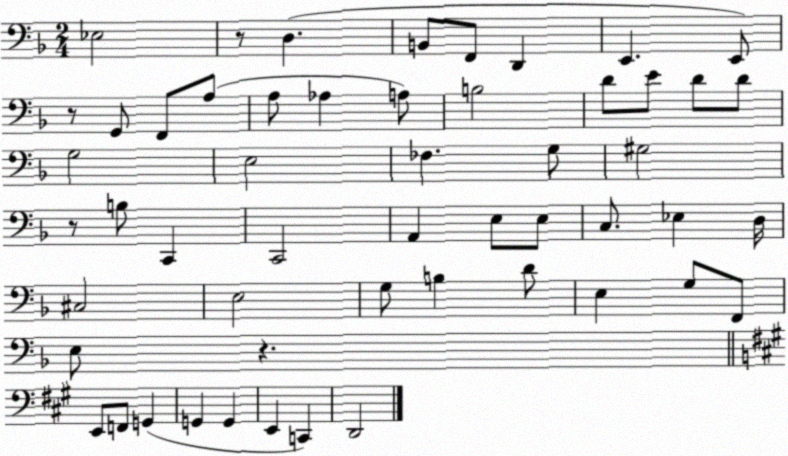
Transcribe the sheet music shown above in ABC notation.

X:1
T:
M:2/4
L:1/8
K:F clef=bass
_E,4 | z (D,3 | =B,, F,, D,,2 | E,,3 E,,) |
z G,, F,, (A, | A, _A,2 =A,) | =B,4 | D E D D |
G,4 | E,4 | _F,3 G, | ^G,4 |
z =B, C,,2 | C,,4 | A,,2 E, E, | C,3/2 _E,2 D,/2 |
^C,4 | E,4 | G, =B,2 D | E,2 G, F,, |
E, z3 ||
K:A clef=bass
E,, =F,, (=G,,2 | =G,,2 =G,,2 | E,,2 =C,,2) | D,,4 |]